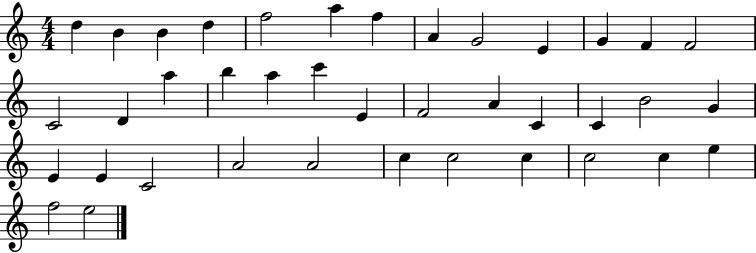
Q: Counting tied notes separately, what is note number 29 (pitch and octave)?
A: C4